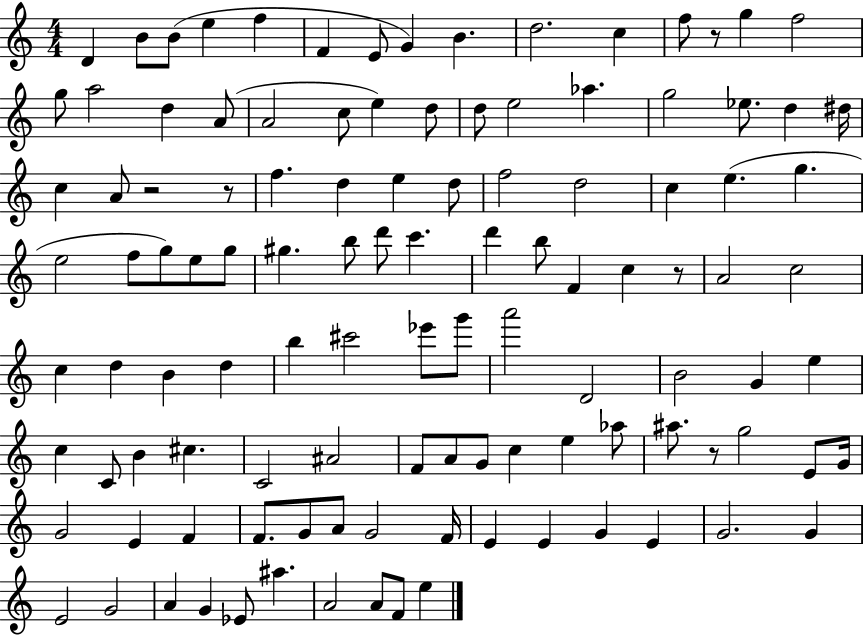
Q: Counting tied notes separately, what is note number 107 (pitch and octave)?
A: F4